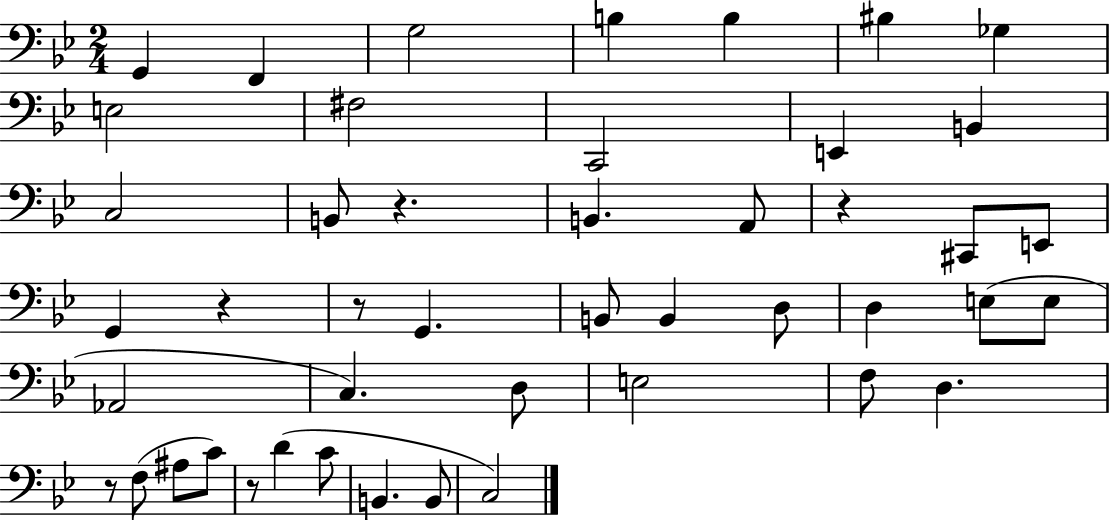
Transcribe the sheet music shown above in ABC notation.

X:1
T:
M:2/4
L:1/8
K:Bb clef=bass
G,,2 F,,2 | G,4 | =B,2 =B,2 | ^B,2 _G,2 |
=E,4 | ^F,4 | C,,4 | =E,,2 =B,,2 |
C,4 | =B,, z3 | =B,,3 A,, | z2 ^C,, =E,, |
G,,2 z2 | z G,,3 | =B,, =B,,2 D, | D,2 (=E, =E, |
_A,,4 | C,3) D, | =E,4 | F, D,3 |
z (F, ^A, C) | z (D2 C | =B,,3 =B,, | C,4) |]